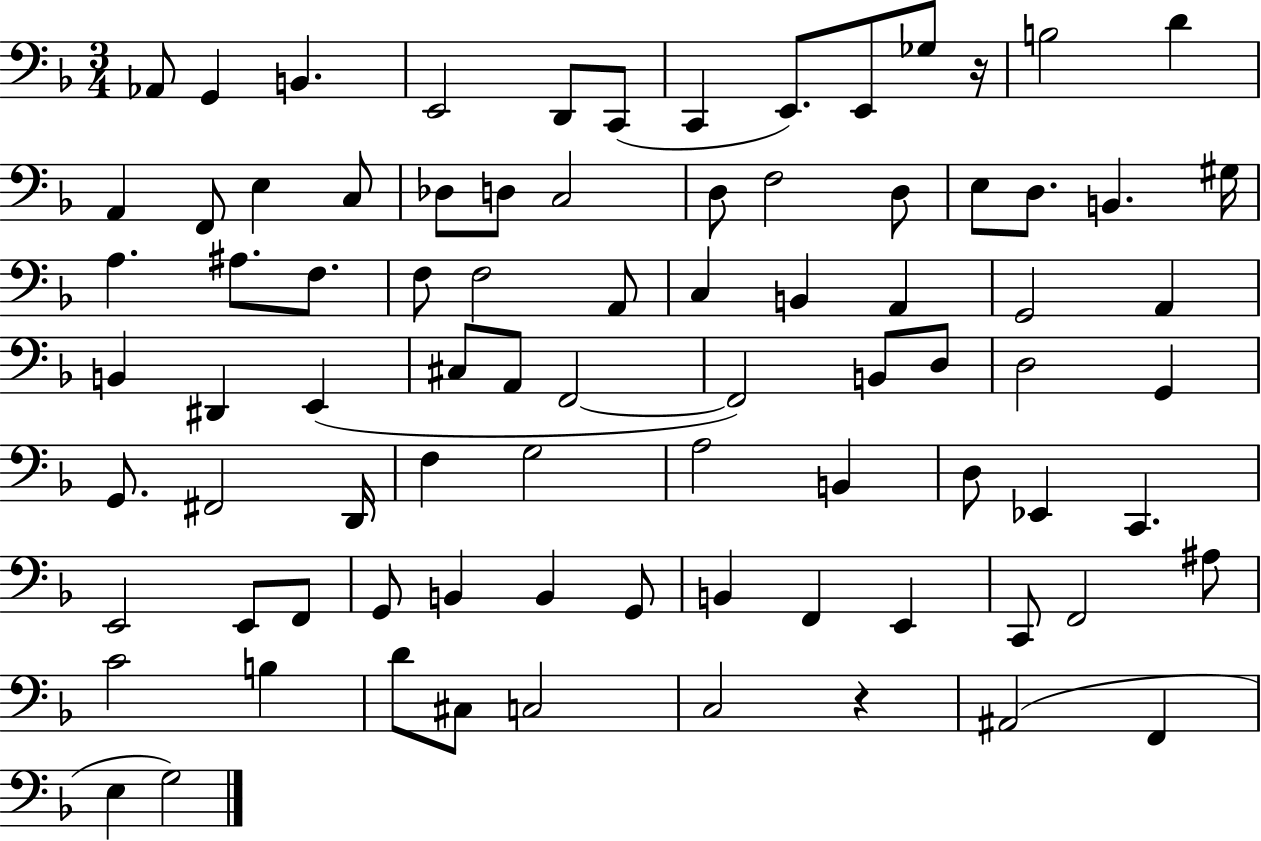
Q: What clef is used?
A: bass